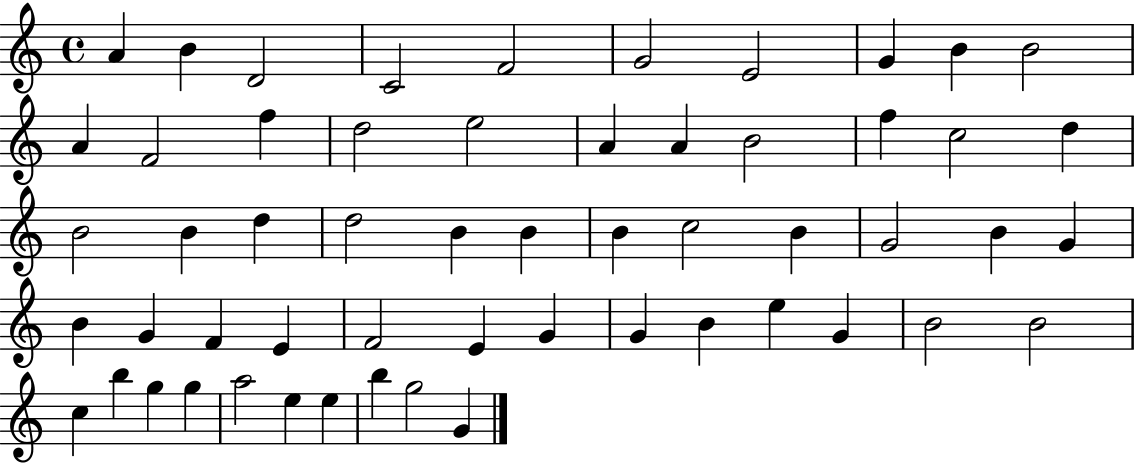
X:1
T:
M:C
L:1/8
K:C
A2 B2 D4 | C4 F4 | G4 E4 | G2 B2 B4 |
A2 F4 f2 | d4 e4 | A2 A2 B4 | f2 c4 d2 |
B4 B2 d2 | d4 B2 B2 | B2 c4 B2 | G4 B2 G2 |
B2 G2 F2 E2 | F4 E2 G2 | G2 B2 e2 G2 | B4 B4 |
c2 b2 g2 g2 | a4 e2 e2 | b2 g4 G2 |]